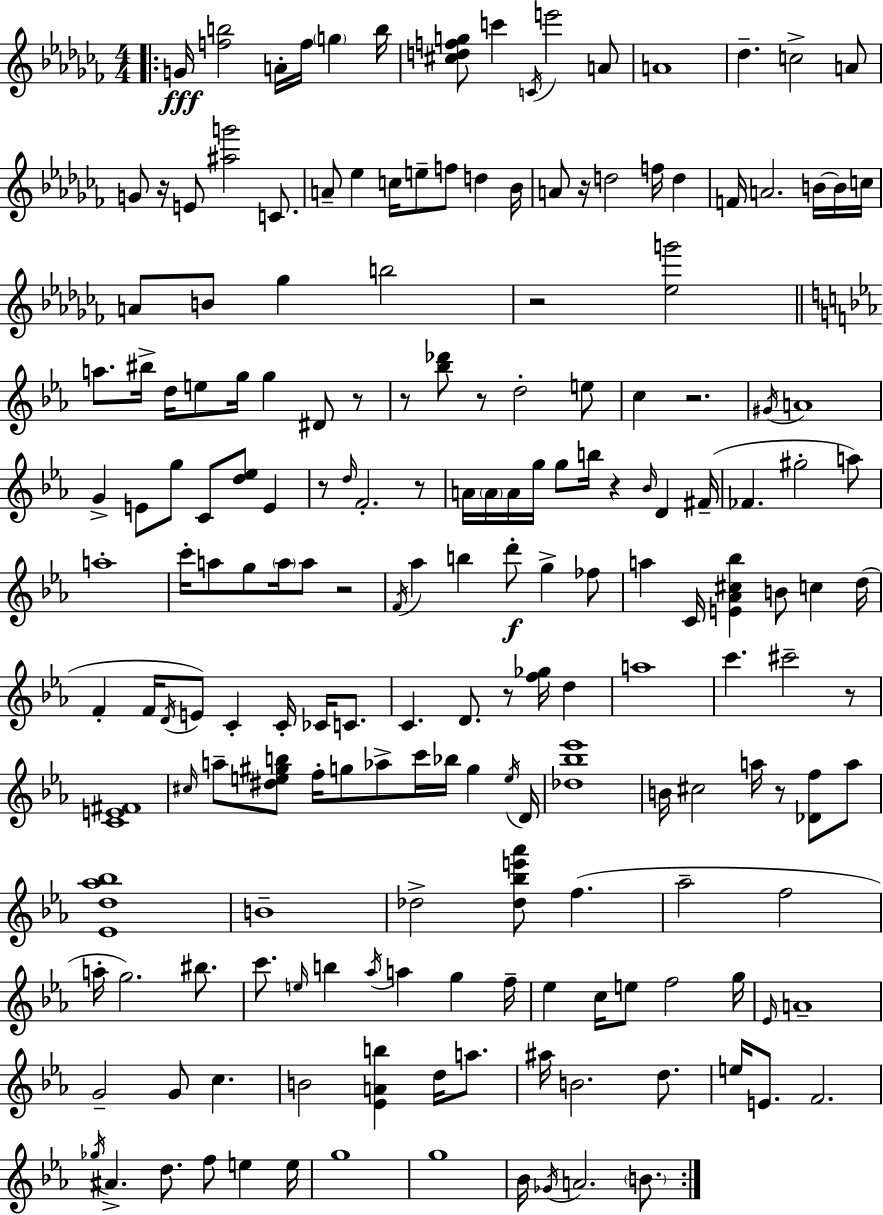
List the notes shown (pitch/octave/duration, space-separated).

G4/s [F5,B5]/h A4/s F5/s G5/q B5/s [C#5,D5,F5,G5]/e C6/q {C4/s} E6/h A4/e A4/w Db5/q. C5/h A4/e G4/e R/s E4/e [A#5,G6]/h C4/e. A4/e Eb5/q C5/s E5/e F5/e D5/q Bb4/s A4/e R/s D5/h F5/s D5/q F4/s A4/h. B4/s B4/s C5/s A4/e B4/e Gb5/q B5/h R/h [Eb5,G6]/h A5/e. B#5/s D5/s E5/e G5/s G5/q D#4/e R/e R/e [Bb5,Db6]/e R/e D5/h E5/e C5/q R/h. {G#4/s} A4/w G4/q E4/e G5/e C4/e [D5,Eb5]/e E4/q R/e {D5/s} F4/h. R/e A4/s A4/s A4/s G5/s G5/e B5/s R/q {Bb4/s} D4/q F#4/s Fb4/q. G#5/h A5/e A5/w C6/s A5/e G5/e A5/s A5/e R/h {F4/s} Ab5/q B5/q D6/e G5/q Fb5/e A5/q C4/s [E4,Ab4,C#5,Bb5]/q B4/e C5/q D5/s F4/q F4/s {D4/s} E4/e C4/q C4/s Cb4/s C4/e. C4/q. D4/e. R/e [F5,Gb5]/s D5/q A5/w C6/q. C#6/h R/e [C4,E4,F#4]/w {C#5/s} A5/e [D#5,E5,G#5,B5]/e F5/s G5/e Ab5/e C6/s Bb5/s G5/q {E5/s} D4/s [Db5,Bb5,Eb6]/w B4/s C#5/h A5/s R/e [Db4,F5]/e A5/e [Eb4,D5,Ab5,Bb5]/w B4/w Db5/h [Db5,Bb5,E6,Ab6]/e F5/q. Ab5/h F5/h A5/s G5/h. B#5/e. C6/e. {E5/s} B5/q {Ab5/s} A5/q G5/q F5/s Eb5/q C5/s E5/e F5/h G5/s {Eb4/s} A4/w G4/h G4/e C5/q. B4/h [Eb4,A4,B5]/q D5/s A5/e. A#5/s B4/h. D5/e. E5/s E4/e. F4/h. {Gb5/s} A#4/q. D5/e. F5/e E5/q E5/s G5/w G5/w Bb4/s {Gb4/s} A4/h. B4/e.